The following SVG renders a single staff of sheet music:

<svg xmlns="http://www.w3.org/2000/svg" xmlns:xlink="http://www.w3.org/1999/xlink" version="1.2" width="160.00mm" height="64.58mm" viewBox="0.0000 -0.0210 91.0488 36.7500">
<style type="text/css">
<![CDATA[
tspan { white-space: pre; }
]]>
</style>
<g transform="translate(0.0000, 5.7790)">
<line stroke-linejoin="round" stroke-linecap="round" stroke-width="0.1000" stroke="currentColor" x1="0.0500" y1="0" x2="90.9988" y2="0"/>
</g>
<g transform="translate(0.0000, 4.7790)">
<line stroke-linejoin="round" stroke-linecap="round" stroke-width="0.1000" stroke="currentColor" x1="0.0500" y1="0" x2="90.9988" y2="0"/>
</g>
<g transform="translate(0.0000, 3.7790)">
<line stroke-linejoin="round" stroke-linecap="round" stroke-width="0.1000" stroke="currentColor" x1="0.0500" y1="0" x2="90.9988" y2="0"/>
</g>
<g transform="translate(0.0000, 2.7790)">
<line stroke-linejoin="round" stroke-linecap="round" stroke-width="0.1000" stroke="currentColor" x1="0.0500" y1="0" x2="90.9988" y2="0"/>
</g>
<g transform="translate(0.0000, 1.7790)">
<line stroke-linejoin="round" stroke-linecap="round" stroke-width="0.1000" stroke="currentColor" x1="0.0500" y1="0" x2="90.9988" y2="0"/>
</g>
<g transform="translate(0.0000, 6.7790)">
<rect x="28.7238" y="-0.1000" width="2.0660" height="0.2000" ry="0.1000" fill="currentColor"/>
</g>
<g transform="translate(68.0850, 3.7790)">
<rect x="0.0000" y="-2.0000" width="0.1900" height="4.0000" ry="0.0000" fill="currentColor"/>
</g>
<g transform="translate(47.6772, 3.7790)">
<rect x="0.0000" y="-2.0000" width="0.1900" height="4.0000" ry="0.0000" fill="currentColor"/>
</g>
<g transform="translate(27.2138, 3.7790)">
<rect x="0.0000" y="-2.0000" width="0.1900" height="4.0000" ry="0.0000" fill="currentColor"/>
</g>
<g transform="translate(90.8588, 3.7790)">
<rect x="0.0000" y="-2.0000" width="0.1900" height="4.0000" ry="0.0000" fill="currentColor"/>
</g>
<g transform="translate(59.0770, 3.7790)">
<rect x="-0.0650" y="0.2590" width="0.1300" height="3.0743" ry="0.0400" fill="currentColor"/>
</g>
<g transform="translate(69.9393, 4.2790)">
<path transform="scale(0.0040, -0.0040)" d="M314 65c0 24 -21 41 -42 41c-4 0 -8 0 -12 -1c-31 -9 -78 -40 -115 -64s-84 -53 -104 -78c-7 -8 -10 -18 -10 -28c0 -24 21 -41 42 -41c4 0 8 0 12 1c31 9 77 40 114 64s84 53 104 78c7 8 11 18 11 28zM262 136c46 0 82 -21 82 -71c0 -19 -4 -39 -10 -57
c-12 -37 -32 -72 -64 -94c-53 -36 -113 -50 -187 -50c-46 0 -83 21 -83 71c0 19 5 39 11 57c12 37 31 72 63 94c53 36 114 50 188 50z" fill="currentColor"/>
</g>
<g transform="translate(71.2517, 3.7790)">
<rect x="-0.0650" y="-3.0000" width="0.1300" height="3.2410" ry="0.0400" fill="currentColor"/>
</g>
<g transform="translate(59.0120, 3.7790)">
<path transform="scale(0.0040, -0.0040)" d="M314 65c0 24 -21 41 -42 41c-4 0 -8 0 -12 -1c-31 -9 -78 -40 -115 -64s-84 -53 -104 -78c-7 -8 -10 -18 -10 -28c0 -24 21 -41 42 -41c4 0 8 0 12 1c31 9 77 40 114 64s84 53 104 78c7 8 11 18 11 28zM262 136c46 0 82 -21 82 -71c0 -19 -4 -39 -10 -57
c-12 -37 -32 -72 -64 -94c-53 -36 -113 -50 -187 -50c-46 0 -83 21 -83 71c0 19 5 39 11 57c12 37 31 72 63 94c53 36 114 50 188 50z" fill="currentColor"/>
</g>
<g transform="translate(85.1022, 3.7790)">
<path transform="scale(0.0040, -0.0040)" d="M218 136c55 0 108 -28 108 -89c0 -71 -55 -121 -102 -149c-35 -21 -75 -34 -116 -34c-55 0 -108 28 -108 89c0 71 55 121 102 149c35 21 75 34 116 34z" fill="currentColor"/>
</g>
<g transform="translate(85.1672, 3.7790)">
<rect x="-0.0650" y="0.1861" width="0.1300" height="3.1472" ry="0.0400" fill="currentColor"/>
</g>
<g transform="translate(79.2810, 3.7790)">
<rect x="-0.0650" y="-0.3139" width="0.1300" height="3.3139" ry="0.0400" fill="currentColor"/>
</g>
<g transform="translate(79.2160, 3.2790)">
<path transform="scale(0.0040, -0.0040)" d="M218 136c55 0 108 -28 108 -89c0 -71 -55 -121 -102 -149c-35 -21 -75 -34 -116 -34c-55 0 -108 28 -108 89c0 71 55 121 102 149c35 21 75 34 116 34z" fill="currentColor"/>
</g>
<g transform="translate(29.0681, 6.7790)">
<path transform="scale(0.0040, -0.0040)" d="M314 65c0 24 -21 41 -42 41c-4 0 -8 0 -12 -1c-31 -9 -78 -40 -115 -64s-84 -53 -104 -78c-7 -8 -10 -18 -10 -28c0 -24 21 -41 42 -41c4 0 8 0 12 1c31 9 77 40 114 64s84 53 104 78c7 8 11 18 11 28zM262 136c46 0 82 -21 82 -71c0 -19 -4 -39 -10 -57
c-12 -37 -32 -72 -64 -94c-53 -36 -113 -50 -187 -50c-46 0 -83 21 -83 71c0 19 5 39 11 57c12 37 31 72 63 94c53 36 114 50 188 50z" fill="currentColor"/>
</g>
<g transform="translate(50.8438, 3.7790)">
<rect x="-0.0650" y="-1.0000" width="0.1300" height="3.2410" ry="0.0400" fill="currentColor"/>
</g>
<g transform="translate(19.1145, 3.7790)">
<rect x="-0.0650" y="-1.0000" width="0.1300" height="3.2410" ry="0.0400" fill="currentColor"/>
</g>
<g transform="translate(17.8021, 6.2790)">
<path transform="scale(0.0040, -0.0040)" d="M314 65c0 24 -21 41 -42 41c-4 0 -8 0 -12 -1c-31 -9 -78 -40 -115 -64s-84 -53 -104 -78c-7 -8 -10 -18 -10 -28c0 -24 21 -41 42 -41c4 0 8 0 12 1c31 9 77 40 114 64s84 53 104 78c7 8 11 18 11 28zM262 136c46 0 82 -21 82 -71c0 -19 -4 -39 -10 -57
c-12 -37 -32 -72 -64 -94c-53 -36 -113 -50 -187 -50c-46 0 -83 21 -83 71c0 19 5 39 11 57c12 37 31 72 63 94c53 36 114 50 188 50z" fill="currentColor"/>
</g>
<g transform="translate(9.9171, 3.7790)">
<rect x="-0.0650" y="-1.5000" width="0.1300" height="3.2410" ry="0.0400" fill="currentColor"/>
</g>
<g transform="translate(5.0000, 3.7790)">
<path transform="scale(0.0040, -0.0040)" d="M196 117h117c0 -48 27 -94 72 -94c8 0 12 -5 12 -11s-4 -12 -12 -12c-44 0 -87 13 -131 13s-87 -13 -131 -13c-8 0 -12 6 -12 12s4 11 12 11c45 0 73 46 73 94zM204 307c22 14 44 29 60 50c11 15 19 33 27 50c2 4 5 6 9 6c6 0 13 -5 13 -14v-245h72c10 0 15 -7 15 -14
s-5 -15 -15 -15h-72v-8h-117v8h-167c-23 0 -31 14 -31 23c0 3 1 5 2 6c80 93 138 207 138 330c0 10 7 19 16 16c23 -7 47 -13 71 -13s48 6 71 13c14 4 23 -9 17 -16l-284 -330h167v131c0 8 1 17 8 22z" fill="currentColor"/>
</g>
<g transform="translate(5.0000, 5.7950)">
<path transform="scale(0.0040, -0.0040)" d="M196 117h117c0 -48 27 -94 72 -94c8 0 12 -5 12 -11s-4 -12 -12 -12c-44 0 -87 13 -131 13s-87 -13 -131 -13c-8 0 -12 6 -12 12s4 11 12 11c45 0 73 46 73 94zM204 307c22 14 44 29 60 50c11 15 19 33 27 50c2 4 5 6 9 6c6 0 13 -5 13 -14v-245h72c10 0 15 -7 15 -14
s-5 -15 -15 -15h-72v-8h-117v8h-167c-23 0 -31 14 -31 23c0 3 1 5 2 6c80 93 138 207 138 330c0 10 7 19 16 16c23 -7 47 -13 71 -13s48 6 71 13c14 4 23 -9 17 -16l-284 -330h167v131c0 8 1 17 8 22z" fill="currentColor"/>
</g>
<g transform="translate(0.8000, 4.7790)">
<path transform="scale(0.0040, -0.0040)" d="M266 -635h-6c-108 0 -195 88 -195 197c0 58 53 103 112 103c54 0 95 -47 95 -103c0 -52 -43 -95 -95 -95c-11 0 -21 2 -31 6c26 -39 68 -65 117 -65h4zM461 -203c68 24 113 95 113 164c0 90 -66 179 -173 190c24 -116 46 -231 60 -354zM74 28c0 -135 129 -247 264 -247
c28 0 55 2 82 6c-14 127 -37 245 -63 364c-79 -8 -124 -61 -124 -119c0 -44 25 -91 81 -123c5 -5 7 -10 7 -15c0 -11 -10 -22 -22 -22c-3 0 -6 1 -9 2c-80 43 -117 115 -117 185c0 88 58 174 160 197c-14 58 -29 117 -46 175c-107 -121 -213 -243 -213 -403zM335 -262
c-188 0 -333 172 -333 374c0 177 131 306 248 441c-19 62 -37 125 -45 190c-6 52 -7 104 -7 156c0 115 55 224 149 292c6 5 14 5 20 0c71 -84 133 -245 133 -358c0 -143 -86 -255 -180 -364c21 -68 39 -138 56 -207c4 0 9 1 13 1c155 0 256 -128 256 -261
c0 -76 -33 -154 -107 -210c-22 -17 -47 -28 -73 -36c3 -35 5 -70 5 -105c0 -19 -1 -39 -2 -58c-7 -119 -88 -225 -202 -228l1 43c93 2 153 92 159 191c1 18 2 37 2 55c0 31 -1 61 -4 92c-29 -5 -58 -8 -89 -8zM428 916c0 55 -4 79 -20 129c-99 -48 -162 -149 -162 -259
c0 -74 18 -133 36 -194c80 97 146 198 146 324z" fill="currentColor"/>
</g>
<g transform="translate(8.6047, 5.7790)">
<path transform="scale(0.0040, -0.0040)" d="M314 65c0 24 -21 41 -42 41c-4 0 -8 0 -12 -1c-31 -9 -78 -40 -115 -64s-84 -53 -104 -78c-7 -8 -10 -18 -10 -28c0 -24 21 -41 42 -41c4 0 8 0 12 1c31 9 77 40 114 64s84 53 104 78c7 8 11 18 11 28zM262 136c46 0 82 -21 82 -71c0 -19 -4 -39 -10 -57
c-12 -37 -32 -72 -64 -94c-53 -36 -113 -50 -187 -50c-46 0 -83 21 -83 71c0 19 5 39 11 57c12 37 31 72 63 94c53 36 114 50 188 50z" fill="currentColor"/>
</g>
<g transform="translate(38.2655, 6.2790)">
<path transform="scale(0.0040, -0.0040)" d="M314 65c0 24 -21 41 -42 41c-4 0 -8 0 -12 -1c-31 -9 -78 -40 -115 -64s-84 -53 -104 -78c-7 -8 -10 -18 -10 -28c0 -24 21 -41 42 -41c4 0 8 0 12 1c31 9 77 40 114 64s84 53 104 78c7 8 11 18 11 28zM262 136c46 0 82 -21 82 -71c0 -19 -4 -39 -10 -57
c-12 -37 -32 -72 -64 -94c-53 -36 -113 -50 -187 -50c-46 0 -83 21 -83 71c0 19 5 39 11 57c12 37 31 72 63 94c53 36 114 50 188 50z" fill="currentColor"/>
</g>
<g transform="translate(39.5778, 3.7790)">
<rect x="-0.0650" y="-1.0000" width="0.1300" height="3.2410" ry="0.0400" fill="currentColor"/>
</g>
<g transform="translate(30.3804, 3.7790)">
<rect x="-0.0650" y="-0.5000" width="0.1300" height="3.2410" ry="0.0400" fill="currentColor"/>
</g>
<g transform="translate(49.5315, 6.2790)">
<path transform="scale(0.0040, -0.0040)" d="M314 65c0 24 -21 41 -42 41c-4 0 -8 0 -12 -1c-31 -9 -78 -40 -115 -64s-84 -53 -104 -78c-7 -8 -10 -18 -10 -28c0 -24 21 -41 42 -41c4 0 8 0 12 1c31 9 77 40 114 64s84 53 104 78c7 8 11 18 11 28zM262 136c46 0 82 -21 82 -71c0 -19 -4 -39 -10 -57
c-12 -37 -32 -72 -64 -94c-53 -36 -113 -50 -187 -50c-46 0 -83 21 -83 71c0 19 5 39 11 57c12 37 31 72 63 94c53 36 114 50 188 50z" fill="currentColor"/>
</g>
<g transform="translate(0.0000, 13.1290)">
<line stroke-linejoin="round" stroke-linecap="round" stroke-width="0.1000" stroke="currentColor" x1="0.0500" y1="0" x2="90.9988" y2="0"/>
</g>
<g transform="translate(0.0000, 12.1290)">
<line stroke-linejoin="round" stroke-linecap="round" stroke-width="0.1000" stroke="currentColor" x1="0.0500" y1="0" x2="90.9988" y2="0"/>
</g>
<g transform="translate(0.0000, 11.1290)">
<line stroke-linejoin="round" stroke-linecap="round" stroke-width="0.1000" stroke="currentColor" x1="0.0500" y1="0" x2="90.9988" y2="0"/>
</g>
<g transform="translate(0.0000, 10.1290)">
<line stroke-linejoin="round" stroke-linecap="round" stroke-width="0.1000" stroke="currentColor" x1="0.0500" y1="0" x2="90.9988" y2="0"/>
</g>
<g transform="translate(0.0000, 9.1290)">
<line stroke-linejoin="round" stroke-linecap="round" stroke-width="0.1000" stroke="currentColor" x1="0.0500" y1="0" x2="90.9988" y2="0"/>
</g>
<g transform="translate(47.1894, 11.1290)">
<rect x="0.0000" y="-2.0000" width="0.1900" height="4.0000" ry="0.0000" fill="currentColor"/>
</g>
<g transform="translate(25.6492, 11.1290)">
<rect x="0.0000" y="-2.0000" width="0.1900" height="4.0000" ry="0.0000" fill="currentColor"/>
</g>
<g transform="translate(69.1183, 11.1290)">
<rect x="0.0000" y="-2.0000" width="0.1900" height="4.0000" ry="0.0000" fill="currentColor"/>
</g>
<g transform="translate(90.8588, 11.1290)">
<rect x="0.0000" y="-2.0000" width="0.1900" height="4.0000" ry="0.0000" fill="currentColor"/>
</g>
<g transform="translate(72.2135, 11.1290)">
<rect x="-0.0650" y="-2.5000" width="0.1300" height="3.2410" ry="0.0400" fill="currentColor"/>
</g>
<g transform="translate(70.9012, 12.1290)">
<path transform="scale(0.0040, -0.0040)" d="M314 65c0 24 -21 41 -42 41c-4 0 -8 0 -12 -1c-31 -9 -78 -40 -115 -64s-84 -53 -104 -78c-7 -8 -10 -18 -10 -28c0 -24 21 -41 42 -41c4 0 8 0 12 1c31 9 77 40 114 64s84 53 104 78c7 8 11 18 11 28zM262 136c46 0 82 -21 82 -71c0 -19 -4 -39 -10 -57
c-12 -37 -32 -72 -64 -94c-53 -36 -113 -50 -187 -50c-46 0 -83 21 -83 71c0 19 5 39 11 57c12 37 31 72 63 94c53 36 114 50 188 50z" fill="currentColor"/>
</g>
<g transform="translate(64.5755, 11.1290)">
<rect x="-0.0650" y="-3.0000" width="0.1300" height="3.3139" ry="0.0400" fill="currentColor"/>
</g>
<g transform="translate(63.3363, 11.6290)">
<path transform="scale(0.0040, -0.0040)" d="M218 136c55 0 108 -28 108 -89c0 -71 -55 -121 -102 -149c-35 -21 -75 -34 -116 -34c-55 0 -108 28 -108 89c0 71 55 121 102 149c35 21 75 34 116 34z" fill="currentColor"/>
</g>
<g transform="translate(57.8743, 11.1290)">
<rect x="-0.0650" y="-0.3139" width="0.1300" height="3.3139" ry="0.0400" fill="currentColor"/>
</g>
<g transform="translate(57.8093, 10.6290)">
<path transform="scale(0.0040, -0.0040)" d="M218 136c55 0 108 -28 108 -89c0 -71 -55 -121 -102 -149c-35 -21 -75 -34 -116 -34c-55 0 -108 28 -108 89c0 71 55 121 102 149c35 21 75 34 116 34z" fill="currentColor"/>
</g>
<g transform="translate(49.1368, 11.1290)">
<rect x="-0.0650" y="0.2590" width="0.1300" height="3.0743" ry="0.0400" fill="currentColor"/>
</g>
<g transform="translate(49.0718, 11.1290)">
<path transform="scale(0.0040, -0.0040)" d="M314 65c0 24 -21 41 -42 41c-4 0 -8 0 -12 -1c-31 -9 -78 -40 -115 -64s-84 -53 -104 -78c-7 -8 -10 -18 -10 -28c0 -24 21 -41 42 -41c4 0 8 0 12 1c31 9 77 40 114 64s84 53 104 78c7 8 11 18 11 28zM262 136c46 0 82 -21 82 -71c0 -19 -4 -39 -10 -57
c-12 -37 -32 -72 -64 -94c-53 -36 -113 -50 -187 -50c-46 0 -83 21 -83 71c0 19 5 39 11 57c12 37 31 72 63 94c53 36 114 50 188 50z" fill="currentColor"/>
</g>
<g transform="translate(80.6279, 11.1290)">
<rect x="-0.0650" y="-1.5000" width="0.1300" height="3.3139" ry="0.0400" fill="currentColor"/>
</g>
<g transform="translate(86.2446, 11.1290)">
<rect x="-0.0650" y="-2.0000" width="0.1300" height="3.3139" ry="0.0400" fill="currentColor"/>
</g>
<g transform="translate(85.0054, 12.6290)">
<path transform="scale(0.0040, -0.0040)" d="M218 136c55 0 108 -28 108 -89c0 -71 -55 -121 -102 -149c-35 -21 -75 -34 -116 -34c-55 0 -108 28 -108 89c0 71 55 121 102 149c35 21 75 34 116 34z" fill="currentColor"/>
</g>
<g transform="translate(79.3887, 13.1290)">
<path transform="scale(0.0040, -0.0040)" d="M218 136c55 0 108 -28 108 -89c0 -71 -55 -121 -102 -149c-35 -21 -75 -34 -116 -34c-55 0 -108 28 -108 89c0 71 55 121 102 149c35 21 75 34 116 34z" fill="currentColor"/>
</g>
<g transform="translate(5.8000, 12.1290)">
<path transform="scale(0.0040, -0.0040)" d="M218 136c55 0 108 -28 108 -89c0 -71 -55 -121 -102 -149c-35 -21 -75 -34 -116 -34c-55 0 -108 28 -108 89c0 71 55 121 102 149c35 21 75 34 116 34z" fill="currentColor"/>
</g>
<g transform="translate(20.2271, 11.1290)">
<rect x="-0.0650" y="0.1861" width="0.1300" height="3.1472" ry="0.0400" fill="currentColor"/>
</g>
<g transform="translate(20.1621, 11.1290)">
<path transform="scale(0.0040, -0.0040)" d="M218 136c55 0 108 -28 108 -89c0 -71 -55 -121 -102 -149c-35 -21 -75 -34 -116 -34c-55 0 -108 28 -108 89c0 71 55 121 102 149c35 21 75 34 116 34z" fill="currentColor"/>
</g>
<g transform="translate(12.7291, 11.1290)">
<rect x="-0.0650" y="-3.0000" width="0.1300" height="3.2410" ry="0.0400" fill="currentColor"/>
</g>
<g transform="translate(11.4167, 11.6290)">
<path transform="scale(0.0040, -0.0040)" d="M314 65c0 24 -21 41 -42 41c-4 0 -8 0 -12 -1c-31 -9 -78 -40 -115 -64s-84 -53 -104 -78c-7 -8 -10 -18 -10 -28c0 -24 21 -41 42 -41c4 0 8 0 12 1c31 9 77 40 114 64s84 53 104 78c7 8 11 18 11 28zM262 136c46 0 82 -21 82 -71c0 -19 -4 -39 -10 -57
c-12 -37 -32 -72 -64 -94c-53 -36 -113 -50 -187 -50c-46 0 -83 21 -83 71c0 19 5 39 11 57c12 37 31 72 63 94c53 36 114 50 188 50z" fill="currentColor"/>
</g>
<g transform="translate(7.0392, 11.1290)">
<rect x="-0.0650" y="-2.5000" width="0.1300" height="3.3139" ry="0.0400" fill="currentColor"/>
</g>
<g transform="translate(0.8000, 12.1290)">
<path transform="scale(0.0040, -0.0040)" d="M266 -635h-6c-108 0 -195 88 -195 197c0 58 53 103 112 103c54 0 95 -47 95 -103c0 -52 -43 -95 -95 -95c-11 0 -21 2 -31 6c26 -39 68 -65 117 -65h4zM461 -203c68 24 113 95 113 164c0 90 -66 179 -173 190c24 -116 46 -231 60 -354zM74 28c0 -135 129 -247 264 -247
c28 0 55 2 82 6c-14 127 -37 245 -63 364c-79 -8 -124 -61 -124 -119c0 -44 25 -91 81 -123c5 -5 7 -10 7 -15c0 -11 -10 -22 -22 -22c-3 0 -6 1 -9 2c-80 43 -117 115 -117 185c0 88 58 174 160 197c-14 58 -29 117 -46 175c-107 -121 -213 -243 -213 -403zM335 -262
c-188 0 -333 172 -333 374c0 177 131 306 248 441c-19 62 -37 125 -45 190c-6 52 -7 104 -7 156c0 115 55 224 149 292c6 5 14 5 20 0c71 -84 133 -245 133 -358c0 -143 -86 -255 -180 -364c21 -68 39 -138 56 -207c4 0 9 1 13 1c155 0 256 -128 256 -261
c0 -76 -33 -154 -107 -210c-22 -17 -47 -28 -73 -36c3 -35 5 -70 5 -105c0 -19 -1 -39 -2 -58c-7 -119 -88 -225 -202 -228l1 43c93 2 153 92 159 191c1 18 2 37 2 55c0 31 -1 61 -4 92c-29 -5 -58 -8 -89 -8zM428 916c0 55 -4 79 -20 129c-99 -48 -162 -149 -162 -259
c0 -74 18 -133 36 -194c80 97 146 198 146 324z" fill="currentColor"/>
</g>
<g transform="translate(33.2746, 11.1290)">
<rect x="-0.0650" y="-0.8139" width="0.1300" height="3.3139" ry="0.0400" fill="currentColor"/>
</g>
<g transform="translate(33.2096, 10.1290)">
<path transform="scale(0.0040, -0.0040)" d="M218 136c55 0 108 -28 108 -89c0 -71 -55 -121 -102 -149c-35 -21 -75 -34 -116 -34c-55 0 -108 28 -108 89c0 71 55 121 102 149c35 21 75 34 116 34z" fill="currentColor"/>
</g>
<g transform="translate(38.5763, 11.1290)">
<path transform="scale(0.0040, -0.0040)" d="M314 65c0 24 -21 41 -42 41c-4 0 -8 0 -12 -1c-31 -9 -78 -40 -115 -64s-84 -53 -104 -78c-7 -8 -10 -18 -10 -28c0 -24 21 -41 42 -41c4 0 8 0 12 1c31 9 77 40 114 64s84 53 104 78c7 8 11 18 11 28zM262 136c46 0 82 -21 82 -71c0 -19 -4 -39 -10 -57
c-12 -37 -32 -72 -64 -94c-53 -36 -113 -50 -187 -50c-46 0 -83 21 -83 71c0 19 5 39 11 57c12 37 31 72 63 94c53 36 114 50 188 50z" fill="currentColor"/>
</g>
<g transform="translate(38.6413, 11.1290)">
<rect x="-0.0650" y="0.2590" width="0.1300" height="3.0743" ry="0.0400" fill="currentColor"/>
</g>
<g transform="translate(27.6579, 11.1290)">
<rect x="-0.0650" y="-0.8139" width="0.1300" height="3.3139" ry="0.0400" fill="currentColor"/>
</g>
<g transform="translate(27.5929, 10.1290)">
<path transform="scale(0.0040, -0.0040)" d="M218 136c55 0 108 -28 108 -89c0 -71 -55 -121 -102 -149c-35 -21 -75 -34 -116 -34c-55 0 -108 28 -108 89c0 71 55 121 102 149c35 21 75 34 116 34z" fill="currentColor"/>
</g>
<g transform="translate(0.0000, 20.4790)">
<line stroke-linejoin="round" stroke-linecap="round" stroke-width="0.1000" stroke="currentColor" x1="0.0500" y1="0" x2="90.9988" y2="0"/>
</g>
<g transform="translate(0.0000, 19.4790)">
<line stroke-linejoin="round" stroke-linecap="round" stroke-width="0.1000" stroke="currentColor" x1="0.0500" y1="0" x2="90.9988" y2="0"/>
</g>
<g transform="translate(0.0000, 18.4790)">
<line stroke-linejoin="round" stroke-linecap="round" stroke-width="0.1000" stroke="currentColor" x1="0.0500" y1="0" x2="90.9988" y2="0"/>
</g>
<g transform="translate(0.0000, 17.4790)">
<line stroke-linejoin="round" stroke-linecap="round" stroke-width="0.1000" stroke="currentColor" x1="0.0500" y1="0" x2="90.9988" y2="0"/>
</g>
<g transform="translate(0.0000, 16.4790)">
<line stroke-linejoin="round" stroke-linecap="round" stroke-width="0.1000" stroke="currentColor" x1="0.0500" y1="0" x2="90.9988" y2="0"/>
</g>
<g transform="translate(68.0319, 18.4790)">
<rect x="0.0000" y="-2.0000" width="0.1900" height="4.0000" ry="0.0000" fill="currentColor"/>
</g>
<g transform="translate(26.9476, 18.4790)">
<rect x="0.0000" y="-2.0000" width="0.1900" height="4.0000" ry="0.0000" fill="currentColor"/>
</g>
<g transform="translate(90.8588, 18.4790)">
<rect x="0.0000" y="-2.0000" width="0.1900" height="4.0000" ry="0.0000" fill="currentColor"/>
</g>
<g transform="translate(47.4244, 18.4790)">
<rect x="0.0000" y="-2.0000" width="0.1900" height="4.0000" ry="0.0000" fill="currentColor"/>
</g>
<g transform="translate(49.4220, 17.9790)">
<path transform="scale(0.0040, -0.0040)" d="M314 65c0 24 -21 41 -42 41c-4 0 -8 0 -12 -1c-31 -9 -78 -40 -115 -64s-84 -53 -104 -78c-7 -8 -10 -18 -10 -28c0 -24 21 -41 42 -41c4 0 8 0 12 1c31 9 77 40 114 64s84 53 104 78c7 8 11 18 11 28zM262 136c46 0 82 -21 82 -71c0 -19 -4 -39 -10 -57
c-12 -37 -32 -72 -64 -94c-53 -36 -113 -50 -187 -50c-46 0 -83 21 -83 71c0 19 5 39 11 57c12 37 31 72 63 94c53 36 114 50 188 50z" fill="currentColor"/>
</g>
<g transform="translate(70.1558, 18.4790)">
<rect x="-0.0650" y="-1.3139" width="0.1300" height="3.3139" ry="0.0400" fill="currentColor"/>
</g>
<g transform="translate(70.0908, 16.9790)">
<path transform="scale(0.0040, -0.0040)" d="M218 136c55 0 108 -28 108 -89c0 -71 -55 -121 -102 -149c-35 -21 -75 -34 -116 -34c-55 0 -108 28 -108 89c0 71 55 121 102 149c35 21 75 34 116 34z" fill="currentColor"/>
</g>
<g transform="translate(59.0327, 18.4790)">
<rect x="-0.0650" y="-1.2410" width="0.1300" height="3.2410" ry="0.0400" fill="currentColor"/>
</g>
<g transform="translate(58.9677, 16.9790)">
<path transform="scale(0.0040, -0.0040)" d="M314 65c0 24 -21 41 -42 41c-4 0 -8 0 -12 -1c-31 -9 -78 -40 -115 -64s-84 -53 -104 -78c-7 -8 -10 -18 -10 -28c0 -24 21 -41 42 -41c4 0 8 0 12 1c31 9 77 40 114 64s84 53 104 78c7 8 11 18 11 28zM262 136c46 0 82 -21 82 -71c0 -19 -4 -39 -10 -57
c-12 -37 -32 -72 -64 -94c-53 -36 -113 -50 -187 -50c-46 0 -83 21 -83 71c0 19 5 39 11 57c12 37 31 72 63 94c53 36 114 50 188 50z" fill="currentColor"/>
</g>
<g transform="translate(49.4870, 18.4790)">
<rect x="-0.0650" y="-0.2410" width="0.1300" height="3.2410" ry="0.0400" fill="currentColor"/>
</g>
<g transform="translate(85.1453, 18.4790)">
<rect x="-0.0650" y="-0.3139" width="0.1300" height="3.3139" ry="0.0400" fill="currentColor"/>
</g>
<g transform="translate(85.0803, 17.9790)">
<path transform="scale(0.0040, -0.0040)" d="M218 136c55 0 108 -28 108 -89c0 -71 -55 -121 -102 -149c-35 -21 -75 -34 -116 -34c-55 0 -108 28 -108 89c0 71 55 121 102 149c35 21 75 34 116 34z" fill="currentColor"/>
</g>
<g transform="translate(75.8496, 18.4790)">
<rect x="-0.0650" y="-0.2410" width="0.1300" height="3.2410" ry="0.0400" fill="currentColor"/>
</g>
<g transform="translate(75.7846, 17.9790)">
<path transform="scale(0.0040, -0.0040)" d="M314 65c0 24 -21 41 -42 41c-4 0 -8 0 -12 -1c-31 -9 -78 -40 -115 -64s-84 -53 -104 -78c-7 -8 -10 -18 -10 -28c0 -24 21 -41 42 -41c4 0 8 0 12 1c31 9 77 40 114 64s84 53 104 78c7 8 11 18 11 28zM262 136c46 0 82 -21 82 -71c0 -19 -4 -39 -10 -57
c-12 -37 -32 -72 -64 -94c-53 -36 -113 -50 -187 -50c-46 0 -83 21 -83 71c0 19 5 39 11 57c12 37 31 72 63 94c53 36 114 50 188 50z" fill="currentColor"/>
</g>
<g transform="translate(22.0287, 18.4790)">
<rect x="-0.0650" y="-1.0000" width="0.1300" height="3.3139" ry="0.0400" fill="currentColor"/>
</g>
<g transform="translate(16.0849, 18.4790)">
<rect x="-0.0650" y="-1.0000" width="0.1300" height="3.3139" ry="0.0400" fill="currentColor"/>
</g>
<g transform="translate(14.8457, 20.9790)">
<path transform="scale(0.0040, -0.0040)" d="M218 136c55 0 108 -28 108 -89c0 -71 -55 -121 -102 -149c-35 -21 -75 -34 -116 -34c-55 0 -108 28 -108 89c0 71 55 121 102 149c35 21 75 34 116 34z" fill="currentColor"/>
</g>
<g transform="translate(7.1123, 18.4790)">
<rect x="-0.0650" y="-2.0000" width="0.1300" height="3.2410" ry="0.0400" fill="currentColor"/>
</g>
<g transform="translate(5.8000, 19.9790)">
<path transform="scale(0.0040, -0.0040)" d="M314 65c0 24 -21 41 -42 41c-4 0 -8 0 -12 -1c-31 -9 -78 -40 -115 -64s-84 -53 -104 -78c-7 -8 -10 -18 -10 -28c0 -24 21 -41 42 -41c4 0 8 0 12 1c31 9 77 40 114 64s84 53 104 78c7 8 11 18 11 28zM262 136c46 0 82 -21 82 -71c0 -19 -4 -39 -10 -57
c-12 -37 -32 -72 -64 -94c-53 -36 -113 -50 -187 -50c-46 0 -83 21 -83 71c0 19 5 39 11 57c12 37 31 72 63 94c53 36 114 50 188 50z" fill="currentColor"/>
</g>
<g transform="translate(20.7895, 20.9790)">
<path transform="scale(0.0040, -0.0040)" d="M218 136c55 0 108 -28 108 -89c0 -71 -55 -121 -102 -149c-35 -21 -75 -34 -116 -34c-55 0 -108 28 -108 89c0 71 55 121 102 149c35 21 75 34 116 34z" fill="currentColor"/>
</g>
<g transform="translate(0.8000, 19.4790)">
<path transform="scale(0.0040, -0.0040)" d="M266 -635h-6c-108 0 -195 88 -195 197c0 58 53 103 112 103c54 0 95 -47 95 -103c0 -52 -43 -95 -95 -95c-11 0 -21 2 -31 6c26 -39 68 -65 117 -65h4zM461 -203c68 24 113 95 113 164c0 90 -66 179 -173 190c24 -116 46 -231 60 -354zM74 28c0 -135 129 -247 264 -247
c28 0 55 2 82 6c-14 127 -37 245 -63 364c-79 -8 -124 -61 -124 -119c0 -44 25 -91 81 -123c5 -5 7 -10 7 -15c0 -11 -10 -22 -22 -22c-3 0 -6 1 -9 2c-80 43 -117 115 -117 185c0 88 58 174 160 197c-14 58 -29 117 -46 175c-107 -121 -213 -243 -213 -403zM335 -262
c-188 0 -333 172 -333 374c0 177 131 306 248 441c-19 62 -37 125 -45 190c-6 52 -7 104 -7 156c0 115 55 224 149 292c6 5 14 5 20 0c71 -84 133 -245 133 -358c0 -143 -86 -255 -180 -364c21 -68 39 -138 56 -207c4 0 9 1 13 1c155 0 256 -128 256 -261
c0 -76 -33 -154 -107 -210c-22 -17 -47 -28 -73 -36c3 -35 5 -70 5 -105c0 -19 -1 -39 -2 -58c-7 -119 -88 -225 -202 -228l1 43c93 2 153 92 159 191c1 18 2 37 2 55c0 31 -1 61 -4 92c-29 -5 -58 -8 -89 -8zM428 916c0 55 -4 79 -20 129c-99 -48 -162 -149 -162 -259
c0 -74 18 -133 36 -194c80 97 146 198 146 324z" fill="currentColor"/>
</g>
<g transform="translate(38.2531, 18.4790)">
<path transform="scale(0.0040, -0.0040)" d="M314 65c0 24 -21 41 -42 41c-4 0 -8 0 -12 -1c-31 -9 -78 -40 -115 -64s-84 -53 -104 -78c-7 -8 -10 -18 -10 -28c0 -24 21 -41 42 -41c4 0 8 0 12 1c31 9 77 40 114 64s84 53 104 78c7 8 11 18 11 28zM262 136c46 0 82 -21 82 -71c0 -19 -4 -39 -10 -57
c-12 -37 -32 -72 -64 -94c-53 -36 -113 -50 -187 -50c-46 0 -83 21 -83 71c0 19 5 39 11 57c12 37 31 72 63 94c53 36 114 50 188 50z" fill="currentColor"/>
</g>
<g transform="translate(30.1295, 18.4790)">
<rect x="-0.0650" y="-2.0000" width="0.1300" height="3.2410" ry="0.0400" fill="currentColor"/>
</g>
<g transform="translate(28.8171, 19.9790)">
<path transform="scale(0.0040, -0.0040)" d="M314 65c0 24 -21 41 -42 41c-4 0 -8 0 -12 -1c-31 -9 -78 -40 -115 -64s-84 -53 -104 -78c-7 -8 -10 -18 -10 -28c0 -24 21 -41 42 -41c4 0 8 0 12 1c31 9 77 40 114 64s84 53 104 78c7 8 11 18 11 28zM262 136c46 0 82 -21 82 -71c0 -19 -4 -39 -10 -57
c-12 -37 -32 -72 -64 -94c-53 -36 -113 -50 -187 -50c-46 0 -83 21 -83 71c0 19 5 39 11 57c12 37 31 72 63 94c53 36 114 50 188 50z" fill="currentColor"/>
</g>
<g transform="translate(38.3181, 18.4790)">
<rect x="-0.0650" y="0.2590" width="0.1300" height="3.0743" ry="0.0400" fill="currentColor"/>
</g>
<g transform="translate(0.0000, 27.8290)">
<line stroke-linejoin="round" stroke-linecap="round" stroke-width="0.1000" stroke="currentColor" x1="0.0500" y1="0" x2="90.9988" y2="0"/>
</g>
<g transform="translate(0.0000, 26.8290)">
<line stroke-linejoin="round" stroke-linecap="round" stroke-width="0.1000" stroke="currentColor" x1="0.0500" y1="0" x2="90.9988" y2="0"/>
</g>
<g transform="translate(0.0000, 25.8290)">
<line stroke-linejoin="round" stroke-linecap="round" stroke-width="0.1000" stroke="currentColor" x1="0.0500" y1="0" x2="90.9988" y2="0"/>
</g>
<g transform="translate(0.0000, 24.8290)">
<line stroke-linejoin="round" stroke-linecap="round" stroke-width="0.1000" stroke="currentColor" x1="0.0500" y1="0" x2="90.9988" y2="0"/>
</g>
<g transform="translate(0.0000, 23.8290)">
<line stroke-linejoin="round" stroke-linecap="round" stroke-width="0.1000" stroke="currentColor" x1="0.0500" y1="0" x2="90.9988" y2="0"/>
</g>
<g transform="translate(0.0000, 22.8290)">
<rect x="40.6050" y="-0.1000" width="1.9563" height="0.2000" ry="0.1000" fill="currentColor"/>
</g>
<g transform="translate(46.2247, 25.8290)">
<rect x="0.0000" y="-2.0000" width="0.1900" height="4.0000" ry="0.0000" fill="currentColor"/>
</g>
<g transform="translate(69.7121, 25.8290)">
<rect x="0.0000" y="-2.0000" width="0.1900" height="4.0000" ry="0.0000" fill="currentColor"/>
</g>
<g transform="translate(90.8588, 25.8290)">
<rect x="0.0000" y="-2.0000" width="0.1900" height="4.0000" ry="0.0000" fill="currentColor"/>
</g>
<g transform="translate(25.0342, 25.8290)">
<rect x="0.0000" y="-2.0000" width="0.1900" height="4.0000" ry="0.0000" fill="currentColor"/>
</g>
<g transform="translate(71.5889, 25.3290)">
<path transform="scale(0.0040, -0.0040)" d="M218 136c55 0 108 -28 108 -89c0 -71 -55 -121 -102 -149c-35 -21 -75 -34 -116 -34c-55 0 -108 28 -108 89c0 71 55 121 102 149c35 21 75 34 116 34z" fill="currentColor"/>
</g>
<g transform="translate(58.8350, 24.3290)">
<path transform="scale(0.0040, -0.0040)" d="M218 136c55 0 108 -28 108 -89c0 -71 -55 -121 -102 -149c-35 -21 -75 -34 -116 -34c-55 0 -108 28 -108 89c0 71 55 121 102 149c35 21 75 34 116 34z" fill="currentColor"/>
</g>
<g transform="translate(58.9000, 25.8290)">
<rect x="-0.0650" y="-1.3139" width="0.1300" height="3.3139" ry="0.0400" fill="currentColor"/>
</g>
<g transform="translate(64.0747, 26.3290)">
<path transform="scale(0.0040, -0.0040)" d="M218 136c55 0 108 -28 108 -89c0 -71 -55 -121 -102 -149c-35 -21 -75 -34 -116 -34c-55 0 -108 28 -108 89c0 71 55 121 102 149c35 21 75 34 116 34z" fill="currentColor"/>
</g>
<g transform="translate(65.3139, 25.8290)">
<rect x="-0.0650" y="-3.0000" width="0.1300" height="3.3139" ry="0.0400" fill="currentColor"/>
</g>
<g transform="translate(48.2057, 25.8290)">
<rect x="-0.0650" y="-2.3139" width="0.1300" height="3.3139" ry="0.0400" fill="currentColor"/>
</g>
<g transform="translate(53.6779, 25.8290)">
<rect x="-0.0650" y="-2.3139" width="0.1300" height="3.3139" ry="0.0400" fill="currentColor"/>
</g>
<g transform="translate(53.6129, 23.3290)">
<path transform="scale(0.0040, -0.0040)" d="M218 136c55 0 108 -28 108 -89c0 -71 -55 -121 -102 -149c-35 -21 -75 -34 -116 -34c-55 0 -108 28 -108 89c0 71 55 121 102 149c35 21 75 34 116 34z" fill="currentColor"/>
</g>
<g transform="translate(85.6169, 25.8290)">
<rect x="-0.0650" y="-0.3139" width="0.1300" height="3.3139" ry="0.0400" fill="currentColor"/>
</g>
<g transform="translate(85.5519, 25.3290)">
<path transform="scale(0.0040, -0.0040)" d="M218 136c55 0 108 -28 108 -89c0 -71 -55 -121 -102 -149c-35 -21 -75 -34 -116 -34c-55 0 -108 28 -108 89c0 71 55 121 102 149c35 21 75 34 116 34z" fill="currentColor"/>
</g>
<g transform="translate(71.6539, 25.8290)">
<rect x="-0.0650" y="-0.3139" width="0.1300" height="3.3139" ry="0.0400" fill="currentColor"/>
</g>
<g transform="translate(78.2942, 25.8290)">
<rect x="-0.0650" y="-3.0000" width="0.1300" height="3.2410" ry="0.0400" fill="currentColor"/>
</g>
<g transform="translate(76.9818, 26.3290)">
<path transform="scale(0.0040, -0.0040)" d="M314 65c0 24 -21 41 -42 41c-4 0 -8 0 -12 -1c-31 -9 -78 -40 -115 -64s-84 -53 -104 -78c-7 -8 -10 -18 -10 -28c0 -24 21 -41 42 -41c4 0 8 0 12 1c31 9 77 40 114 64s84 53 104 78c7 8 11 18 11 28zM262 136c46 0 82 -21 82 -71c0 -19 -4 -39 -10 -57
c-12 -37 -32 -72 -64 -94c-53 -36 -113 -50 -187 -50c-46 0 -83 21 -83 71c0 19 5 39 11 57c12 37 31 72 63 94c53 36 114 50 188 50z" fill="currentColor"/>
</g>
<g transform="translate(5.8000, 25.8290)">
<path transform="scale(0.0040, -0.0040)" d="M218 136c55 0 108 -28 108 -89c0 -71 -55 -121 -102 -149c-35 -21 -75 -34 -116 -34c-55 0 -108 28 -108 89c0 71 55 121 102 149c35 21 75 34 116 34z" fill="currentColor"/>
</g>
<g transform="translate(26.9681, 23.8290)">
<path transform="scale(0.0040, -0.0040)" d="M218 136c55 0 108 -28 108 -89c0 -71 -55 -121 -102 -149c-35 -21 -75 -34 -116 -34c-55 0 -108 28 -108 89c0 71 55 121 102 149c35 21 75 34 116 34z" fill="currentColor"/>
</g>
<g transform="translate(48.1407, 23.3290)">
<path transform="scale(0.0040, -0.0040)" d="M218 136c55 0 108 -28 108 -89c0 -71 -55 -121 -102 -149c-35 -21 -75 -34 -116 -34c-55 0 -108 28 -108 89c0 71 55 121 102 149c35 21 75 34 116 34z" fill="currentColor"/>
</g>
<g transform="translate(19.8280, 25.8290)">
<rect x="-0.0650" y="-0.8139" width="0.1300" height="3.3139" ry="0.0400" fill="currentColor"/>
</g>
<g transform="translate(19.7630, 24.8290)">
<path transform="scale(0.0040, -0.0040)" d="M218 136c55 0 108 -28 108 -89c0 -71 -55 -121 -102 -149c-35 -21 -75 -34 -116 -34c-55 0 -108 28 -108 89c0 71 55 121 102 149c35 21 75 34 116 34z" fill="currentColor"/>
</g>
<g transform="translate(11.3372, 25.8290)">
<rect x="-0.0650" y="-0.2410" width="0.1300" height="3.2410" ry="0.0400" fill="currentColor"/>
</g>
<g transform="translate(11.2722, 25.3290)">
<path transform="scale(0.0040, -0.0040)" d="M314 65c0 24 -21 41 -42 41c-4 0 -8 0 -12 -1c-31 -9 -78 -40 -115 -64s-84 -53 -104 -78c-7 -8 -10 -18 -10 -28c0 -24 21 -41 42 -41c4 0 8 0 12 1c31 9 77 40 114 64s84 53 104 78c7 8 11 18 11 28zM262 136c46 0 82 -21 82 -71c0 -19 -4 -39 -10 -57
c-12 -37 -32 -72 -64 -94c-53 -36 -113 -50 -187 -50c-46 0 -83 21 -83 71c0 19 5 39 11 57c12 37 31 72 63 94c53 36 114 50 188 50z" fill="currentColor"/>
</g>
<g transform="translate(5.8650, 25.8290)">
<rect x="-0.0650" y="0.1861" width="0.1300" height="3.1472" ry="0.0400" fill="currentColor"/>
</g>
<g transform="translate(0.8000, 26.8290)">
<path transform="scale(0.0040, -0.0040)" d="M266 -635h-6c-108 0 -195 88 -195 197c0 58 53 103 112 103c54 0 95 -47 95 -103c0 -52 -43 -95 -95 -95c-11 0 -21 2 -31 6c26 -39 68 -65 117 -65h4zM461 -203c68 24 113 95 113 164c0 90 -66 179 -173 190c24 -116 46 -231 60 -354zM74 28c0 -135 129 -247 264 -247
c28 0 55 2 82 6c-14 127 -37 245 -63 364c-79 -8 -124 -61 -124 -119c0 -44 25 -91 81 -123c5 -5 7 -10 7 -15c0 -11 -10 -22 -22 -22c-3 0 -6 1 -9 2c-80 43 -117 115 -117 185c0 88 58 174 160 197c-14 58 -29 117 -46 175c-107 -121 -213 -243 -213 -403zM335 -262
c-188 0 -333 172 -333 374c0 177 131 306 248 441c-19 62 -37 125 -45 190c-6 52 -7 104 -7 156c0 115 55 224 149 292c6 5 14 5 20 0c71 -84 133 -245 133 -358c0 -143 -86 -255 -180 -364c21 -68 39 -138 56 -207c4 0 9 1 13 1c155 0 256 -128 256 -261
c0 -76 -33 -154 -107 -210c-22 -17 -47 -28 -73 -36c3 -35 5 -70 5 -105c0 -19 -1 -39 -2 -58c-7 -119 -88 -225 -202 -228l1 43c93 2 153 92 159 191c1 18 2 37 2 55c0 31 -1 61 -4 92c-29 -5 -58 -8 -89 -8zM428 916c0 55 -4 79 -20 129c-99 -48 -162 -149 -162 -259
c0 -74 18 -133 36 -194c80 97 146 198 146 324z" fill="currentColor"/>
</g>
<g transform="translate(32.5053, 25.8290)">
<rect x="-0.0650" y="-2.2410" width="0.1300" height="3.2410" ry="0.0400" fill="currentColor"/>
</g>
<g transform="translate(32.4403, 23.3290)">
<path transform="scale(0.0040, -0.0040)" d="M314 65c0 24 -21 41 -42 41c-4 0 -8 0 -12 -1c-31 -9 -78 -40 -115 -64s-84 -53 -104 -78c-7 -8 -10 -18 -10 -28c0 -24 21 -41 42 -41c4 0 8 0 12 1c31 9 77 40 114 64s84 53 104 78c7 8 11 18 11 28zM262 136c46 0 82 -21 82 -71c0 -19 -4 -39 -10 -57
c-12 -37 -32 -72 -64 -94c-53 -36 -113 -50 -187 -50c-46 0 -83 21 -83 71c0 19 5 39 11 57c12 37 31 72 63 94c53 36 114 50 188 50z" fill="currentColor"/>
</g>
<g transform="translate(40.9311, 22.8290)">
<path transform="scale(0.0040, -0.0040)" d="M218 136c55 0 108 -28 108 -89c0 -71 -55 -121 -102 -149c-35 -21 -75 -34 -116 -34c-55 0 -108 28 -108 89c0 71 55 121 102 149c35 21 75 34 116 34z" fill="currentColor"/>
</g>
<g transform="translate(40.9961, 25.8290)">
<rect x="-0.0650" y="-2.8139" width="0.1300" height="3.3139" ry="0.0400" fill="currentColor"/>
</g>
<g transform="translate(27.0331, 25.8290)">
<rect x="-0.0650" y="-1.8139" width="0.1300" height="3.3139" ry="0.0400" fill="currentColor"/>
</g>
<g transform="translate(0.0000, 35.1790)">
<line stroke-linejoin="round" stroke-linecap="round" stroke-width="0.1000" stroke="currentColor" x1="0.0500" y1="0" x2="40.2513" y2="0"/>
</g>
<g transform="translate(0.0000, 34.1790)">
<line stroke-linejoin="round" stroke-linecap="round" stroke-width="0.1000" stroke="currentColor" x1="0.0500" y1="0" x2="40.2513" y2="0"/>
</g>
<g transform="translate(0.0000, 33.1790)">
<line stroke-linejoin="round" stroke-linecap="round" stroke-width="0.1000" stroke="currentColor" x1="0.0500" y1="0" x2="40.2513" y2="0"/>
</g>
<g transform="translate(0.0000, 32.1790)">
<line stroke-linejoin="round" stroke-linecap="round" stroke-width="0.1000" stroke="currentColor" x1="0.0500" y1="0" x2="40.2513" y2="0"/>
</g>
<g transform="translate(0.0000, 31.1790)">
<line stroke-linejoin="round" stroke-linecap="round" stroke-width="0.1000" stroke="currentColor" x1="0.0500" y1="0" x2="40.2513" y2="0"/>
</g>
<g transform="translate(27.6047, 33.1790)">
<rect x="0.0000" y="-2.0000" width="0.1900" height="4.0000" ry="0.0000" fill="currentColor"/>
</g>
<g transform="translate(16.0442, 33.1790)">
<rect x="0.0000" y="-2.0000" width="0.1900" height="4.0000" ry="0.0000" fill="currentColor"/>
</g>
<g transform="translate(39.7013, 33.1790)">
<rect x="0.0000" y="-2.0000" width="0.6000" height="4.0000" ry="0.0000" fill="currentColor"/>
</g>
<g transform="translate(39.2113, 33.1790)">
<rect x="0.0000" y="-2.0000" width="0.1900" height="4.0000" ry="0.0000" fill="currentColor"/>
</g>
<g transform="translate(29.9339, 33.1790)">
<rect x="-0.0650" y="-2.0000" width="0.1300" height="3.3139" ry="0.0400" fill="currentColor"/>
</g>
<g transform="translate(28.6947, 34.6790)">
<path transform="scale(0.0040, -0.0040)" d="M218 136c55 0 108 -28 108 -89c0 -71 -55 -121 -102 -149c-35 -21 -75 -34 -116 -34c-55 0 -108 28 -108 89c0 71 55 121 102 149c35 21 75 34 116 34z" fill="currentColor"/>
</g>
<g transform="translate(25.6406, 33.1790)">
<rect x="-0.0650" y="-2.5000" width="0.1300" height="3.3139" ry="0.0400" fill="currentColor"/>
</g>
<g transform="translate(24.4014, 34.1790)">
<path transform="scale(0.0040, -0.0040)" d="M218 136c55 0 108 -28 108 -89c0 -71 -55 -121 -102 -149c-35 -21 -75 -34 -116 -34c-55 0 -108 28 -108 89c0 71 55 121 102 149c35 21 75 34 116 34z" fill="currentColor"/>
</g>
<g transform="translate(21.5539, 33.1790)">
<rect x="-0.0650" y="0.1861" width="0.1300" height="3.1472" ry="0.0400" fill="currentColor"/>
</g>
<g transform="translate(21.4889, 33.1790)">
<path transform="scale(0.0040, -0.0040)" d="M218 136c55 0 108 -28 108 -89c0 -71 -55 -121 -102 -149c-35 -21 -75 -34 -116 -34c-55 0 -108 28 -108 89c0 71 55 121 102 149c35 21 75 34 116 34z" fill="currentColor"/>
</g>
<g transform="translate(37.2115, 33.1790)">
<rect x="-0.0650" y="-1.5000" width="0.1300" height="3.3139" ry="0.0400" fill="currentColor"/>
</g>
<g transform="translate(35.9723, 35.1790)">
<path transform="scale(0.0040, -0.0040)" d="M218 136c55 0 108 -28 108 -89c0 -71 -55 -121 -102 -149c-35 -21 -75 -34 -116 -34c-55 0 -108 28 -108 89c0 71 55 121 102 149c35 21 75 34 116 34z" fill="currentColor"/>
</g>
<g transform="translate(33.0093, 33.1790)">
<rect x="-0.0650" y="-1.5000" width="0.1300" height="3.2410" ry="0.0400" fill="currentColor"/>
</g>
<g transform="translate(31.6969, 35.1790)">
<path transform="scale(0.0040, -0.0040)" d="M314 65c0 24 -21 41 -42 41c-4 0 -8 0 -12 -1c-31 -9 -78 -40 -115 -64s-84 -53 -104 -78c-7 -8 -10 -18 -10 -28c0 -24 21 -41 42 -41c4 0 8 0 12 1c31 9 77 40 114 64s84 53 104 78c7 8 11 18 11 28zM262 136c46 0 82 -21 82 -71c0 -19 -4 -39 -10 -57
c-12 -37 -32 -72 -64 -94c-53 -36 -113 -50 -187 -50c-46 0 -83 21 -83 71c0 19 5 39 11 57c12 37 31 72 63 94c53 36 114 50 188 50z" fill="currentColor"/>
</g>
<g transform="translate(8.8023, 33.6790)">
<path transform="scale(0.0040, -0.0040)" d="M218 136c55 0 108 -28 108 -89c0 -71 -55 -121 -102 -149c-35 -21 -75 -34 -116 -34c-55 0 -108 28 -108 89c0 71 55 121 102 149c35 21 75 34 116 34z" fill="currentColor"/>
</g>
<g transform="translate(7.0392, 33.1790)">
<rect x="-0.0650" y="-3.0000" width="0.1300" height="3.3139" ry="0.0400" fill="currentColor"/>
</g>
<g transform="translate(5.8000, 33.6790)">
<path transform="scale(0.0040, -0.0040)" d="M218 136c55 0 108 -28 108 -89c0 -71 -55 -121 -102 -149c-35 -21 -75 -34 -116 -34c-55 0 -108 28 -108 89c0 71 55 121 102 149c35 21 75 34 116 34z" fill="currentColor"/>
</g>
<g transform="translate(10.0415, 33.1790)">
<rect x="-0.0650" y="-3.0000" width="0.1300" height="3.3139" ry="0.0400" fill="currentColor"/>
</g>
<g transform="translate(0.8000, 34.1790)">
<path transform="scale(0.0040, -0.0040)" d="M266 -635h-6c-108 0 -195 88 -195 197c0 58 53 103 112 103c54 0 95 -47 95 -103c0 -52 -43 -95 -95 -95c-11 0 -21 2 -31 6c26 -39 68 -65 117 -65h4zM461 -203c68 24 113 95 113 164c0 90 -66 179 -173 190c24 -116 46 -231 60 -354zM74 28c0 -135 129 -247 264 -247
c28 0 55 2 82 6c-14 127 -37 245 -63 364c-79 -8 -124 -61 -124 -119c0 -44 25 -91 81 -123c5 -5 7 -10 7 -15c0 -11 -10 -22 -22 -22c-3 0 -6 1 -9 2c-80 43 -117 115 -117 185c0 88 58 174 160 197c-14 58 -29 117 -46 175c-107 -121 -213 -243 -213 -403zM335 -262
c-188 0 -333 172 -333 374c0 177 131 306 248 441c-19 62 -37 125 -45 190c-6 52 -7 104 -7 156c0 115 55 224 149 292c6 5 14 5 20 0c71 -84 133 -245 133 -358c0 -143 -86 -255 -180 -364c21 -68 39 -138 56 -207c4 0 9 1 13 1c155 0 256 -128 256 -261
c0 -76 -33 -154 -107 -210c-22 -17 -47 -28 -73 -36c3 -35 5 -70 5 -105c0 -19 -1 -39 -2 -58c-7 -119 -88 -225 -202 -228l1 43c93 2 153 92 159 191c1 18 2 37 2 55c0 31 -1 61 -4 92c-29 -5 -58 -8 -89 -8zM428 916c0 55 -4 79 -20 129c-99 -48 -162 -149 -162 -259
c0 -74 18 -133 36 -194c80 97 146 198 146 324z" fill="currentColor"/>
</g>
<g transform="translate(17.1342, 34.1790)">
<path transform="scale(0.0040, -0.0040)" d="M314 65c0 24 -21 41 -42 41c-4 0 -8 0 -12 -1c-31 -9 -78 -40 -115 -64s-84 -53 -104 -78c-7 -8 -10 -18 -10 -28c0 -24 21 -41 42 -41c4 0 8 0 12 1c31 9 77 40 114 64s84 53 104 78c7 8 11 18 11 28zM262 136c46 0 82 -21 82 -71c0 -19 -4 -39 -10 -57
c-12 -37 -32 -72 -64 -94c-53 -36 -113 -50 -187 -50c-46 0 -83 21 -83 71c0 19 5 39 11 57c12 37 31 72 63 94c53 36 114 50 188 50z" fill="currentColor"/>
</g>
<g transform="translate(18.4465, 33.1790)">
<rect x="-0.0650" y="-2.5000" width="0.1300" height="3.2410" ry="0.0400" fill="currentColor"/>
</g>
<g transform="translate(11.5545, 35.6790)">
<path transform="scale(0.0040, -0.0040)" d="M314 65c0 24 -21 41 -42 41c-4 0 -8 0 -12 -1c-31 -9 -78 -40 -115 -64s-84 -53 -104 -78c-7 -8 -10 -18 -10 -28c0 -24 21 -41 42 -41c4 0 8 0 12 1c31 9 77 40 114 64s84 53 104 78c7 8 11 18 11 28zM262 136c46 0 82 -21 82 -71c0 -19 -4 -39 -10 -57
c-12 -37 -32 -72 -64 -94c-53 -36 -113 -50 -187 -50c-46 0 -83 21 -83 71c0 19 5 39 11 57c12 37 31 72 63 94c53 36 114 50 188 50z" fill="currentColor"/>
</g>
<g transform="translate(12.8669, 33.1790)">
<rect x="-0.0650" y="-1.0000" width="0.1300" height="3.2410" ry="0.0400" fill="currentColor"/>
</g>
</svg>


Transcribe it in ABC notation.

X:1
T:
M:4/4
L:1/8
K:C
E4 D4 | C4 D4 | D4 B4 | A4 c2 B2 |
G2 A4 B2 | d2 d2 B4 | B4 c2 A2 | G4 E2 F2 |
F4 D2 D2 | F4 B4 | c4 e4 | e2 c4 c2 |
B2 c4 d2 | f2 g4 a2 | g2 g2 e2 A2 | c2 A4 c2 |
A2 A2 D4 | G4 B2 G2 | F2 E4 E2 |]